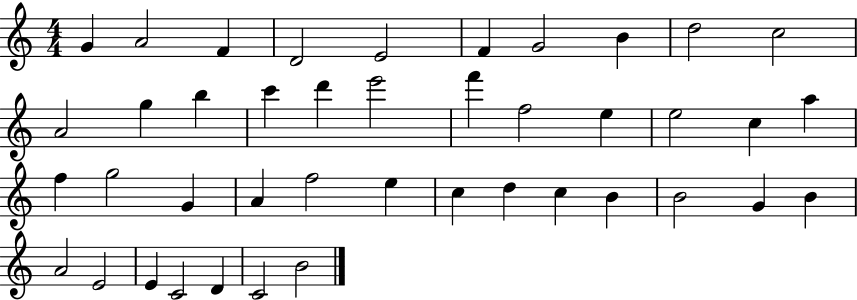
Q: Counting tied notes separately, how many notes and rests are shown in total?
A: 42